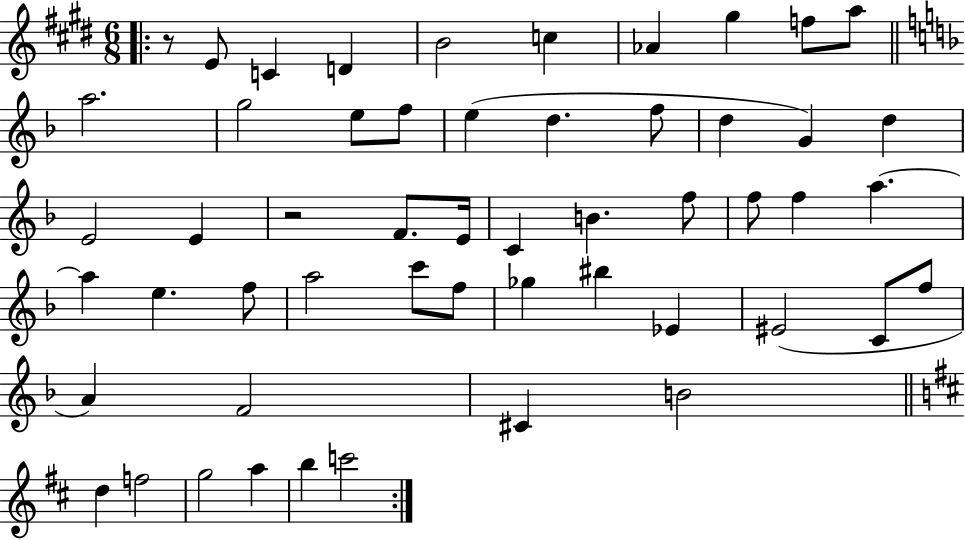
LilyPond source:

{
  \clef treble
  \numericTimeSignature
  \time 6/8
  \key e \major
  \repeat volta 2 { \bar ".|:" r8 e'8 c'4 d'4 | b'2 c''4 | aes'4 gis''4 f''8 a''8 | \bar "||" \break \key f \major a''2. | g''2 e''8 f''8 | e''4( d''4. f''8 | d''4 g'4) d''4 | \break e'2 e'4 | r2 f'8. e'16 | c'4 b'4. f''8 | f''8 f''4 a''4.~ | \break a''4 e''4. f''8 | a''2 c'''8 f''8 | ges''4 bis''4 ees'4 | eis'2( c'8 f''8 | \break a'4) f'2 | cis'4 b'2 | \bar "||" \break \key b \minor d''4 f''2 | g''2 a''4 | b''4 c'''2 | }
}